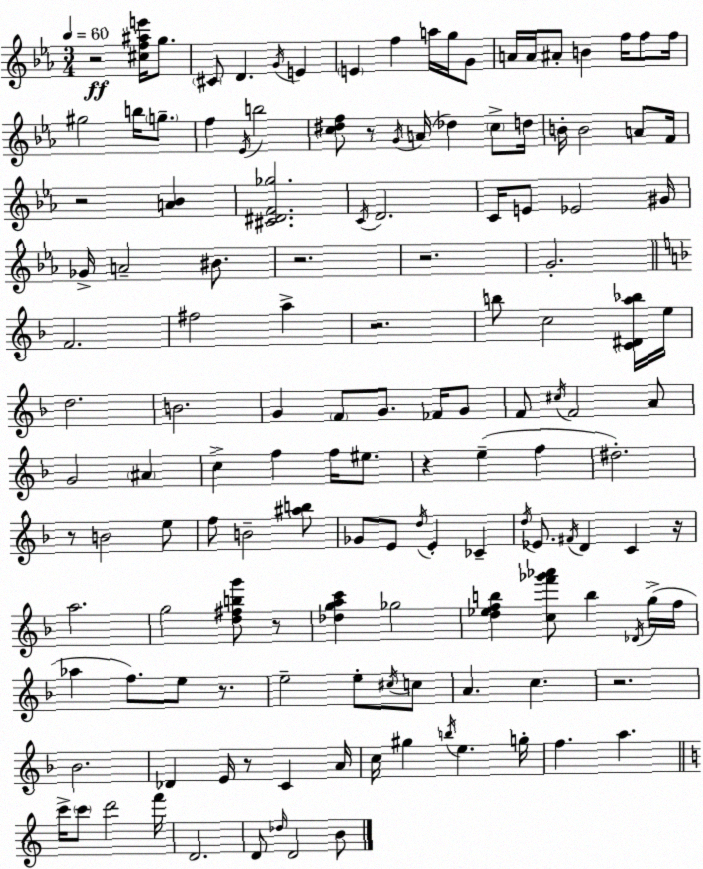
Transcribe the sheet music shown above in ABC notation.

X:1
T:
M:3/4
L:1/8
Q:1/4=60
K:Cm
!ff!z4 [^cf^a=e']/2 g3/2 | ^C D3 {/G/2} =E2 | =E2 f2 =a/2 g/2 G | =A/2 =A/2 .^A =B2 f/2 f f/2 |
^g4 =b/2 !tenuto!=g3/2 | f2 {/E/2} =b4 | [c^df] z {/G/2} (=A/2 _d2) !accent!c =d/2 | .=B/2 =B4 =A F/2 |
z4 [=AB]2 | [^C^DF_g]6 | {/C/2} D6 | C/2 =E _E4 ^G/2 |
!accent!_G/2 !tenuto!=A4 ^B3/2 | z6 | z6 | .G6 ||
K:Dm
F6 | ^f4 !accent!a2 | z6 | =b c4 [C^Da_b]/2 e/2 |
d6 | =B6 | G2 F G3/2 _F/2 G | F {/^c/2} F4 A |
G4 ^A2 | !accent!c2 f2 f/2 ^e3/2 | z2 (!tenuto!e2 f2 | .^d6) |
z =B4 e | f !tenuto!=B4 [^a=b] | _G E {/d/2} .E2 !tenuto!_C2 | {/d/2} _E3/2 {/^F/2} D2 C2 z/2 |
a6 | g4 [d^f=bg'] z | [_dgac']2 _g4 | [d_ef=b]2 [cf'_g'_a'] =b2 {/_D/2} (!accent!=g/2 f/2 |
_a2 f3/2) e z3/2 | !tenuto!e4 .e {/^c/2} =c | A3 c3 | z6 |
B6 | _D2 E/2 z C2 A/2 | c/2 ^g2 {/=b/2} e3 .=g/2 | f3 a3 ||
K:C
!accent!c'/2 c' d'4 f'/2 | D6 | D {_d/2} =D4 B |]